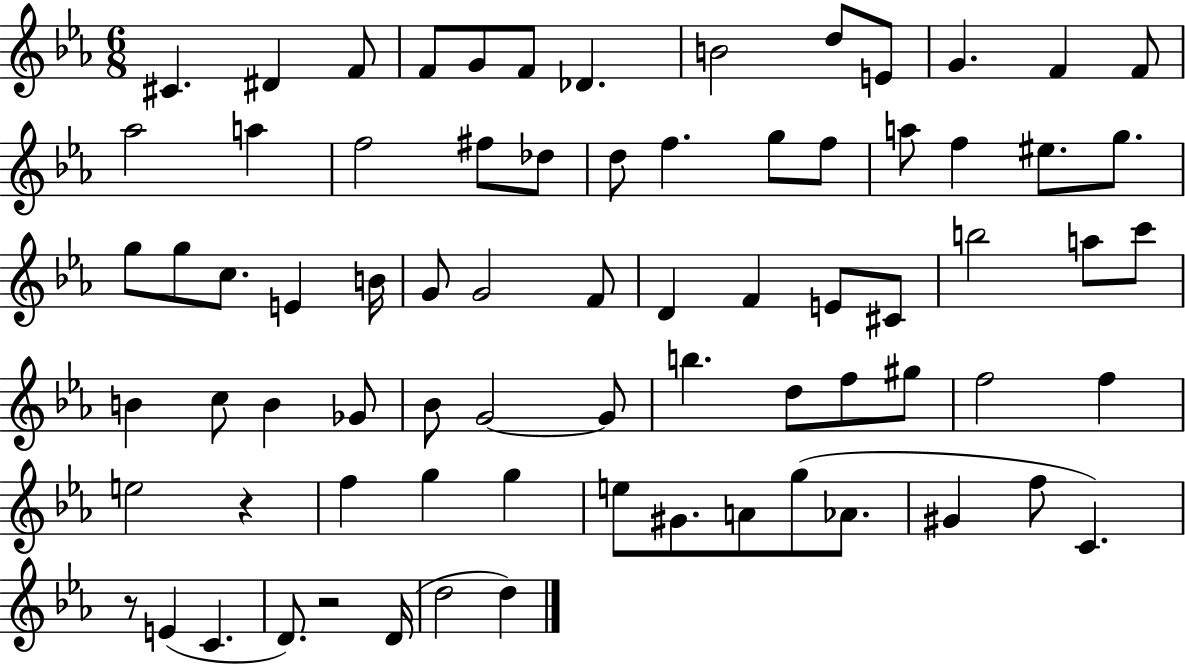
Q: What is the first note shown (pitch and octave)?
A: C#4